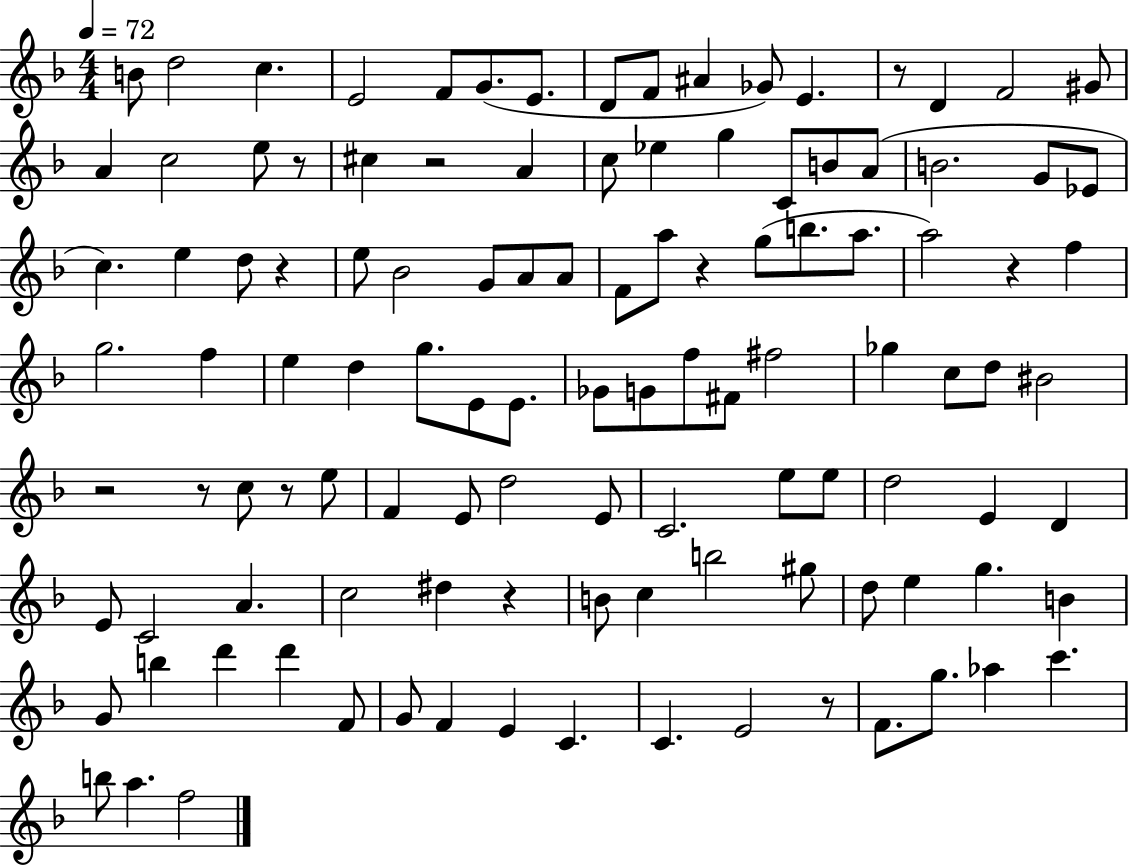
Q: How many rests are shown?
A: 11